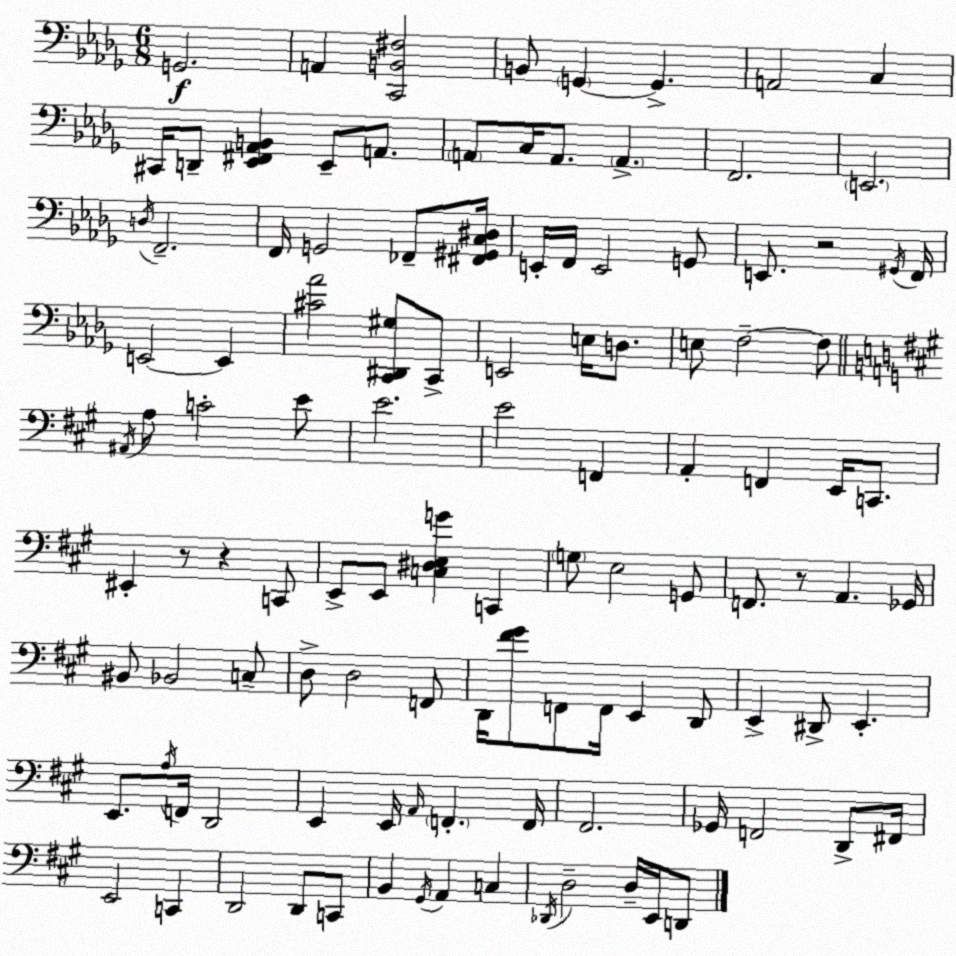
X:1
T:
M:6/8
L:1/8
K:Bbm clef=bass
!f!=G,,6 | =A,,2 [C,,=B,,^F,]4 | =B,, =G,,2- !accent!=G,,3 | =A,,4 C,2 |
^C,,/2 !tenuto!=D,, [E,,^F,,A,,=B,,]2 !tenuto!E,, =A,,3/2 | =A,, C,/2 =A,,3/2 !accent!=A,,3 | F,,6 | =E,,6 |
{/=D,/2} !tenuto!F,,6 | F,,/2 =G,,4 !tenuto!_F,, [^F,,^G,,C,^D,]/2 | .=E,,/2 F,,/2 =E,,4 =G,, | =E,,3/2 z4 {/^G,,/2} F,,/2 |
=E,,4- =E,,2 | [^CA]4 [=C,,^D,,^G,] !accent!=C,, | =E,,4 =E,/2 =D,3/2 | =E, !tenuto!F,4- F, ||
K:A clef=bass
{/^A,,/2} =A, .=C4 E | E6 | E4 =F,,2 | .A,,2 =F,,2 E,,/2 =C,,3/2 |
.^E,,2 z z2 =C,, | !accent!E,, E,, [=C,^D,E,=G]2 =C,,2 | =G, E,4 =G,, | =F,,3/2 z A,,3 _G,,/2 |
^B,, _B,,4 !tenuto!=C, | !accent!D, D,4 =F,, | D,,/2 [FG] =F,, =F,,/2 E,,2 D,, | !accent!E,,2 !accent!^D,, .E,,3 |
E,,3/2 {/A,/2} =F,,/2 D,,4 | E,,2 E,,/2 {A,,/2} .=F,,3 =F,,/2 | F,,6 | _G,,/2 =F,,4 !accent!D,, ^F,,/2 |
E,,4 =C,,2 | D,,4 D,, =C,, | B,,2 {/G,,/2} A,,2 =C,2 | {/_D,,/2} !tenuto!=D,4 !tenuto!=D,/2 E,,/2 =D,, |]